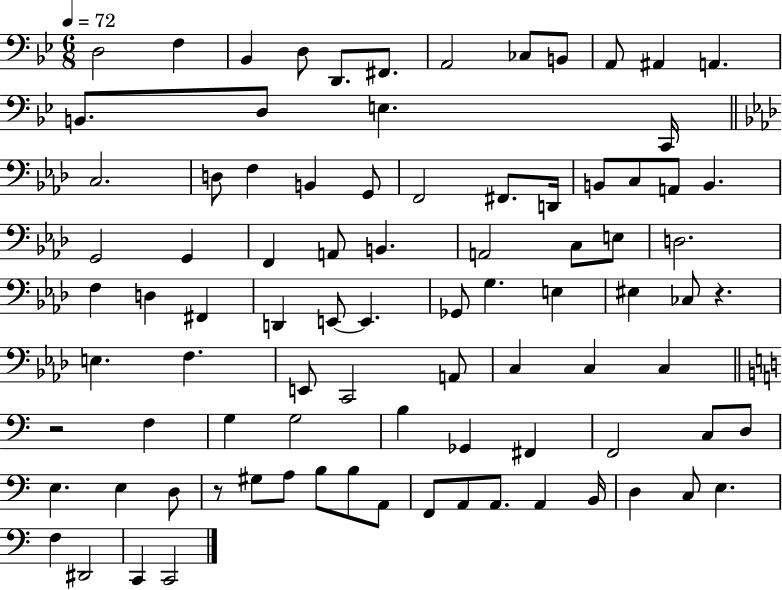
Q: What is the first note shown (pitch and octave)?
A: D3